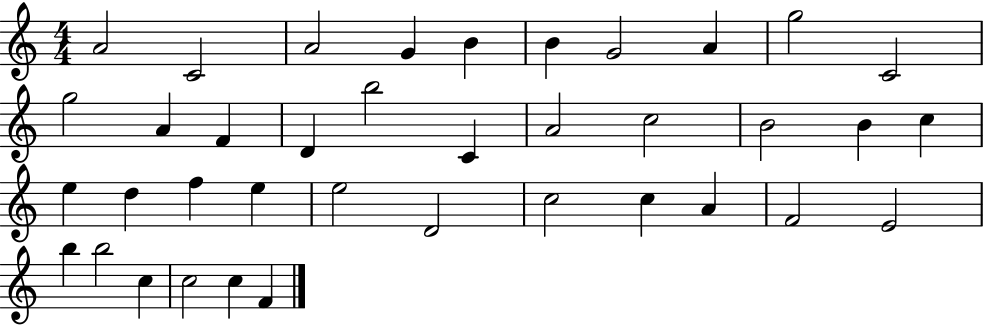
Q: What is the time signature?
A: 4/4